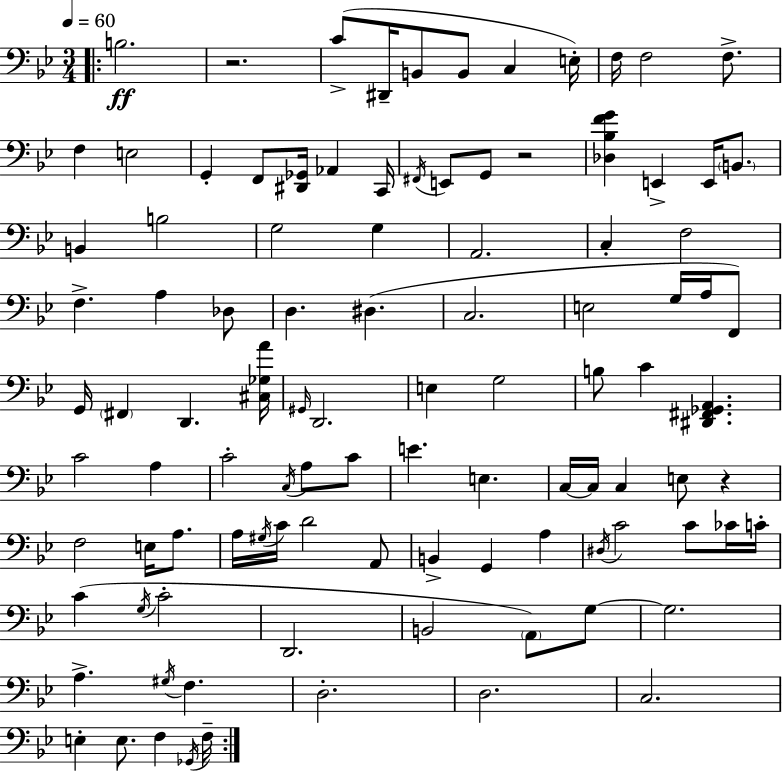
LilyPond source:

{
  \clef bass
  \numericTimeSignature
  \time 3/4
  \key bes \major
  \tempo 4 = 60
  \repeat volta 2 { \bar ".|:" b2.\ff | r2. | c'8->( dis,16-- b,8 b,8 c4 e16-.) | f16 f2 f8.-> | \break f4 e2 | g,4-. f,8 <dis, ges,>16 aes,4 c,16 | \acciaccatura { fis,16 } e,8 g,8 r2 | <des bes f' g'>4 e,4-> e,16 \parenthesize b,8. | \break b,4 b2 | g2 g4 | a,2. | c4-. f2 | \break f4.-> a4 des8 | d4. dis4.( | c2. | e2 g16 a16 f,8) | \break g,16 \parenthesize fis,4 d,4. <cis ges a'>16 | \grace { gis,16 } d,2. | e4 g2 | b8 c'4 <dis, fis, ges, a,>4. | \break c'2 a4 | c'2-. \acciaccatura { c16 } a8 c'8 | e'4. e4. | c16~ c16 c4 e8 r4 | \break f2 e16 a8. | a16 \acciaccatura { gis16 } c'16 d'2 a,8 | b,4-> g,4 a4 | \acciaccatura { dis16 } c'2 c'8 ces'16 c'16-. | \break c'4( \acciaccatura { g16 } c'2-. | d,2. | b,2 \parenthesize a,8) g8~ | g2. | \break a4.-> \acciaccatura { gis16 } f4. | d2.-. | d2. | c2. | \break e4-. e8. f4 \acciaccatura { ges,16 } f16-- | }
}